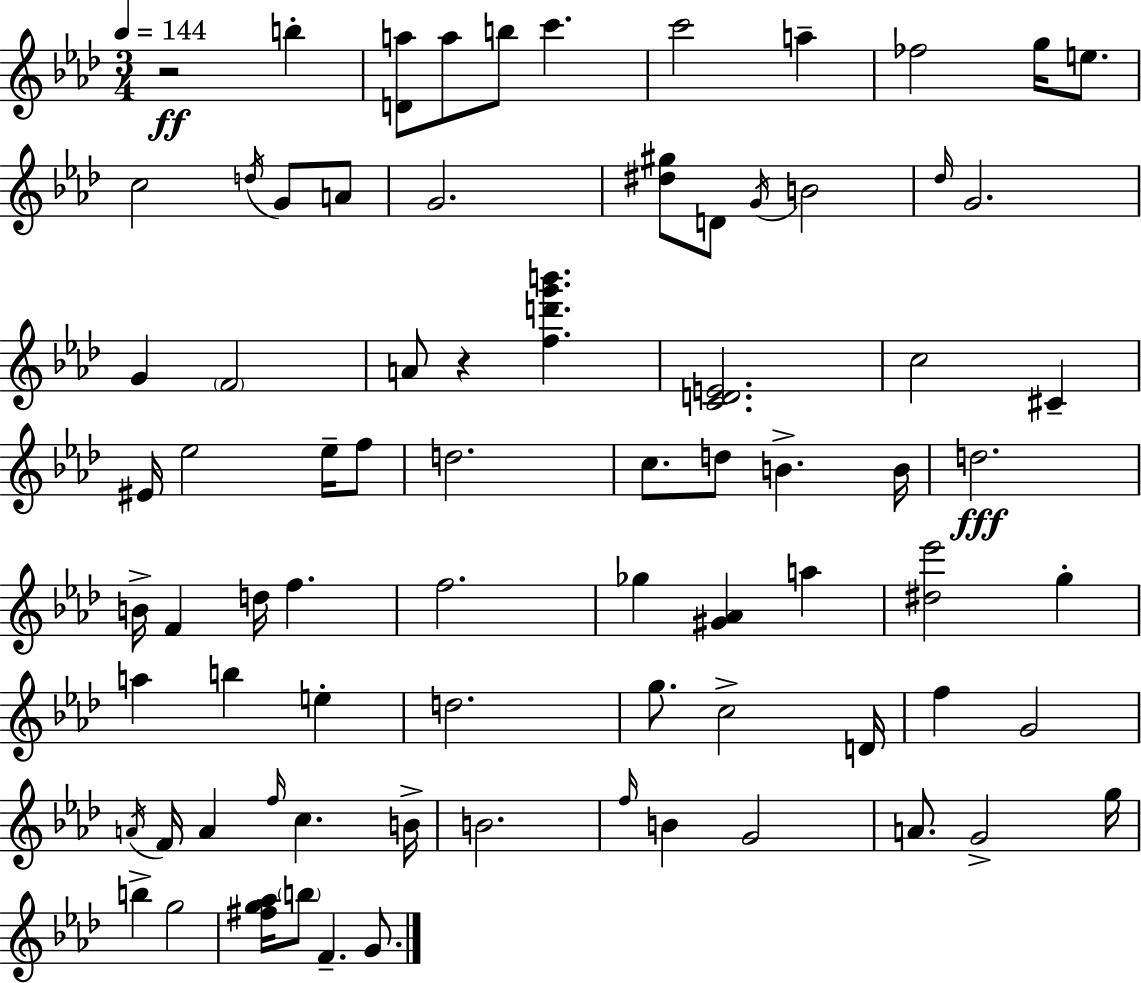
{
  \clef treble
  \numericTimeSignature
  \time 3/4
  \key f \minor
  \tempo 4 = 144
  r2\ff b''4-. | <d' a''>8 a''8 b''8 c'''4. | c'''2 a''4-- | fes''2 g''16 e''8. | \break c''2 \acciaccatura { d''16 } g'8 a'8 | g'2. | <dis'' gis''>8 d'8 \acciaccatura { g'16 } b'2 | \grace { des''16 } g'2. | \break g'4 \parenthesize f'2 | a'8 r4 <f'' d''' g''' b'''>4. | <c' d' e'>2. | c''2 cis'4-- | \break eis'16 ees''2 ees''16-- f''8 | d''2. | c''8. d''8 b'4.-> b'16 | d''2.\fff | \break b'16-> f'4 d''16 f''4. | f''2. | ges''4 <gis' aes'>4 a''4 | <dis'' ees'''>2 g''4-. | \break a''4 b''4 e''4-. | d''2. | g''8. c''2-> d'16 | f''4 g'2 | \break \acciaccatura { a'16 } f'16 a'4 \grace { f''16 } c''4. b'16-> | b'2. | \grace { f''16 } b'4 g'2 | a'8. g'2-> g''16 | \break b''4-> g''2 | <fis'' g'' aes''>16 \parenthesize b''8 f'4.-- g'8. | \bar "|."
}